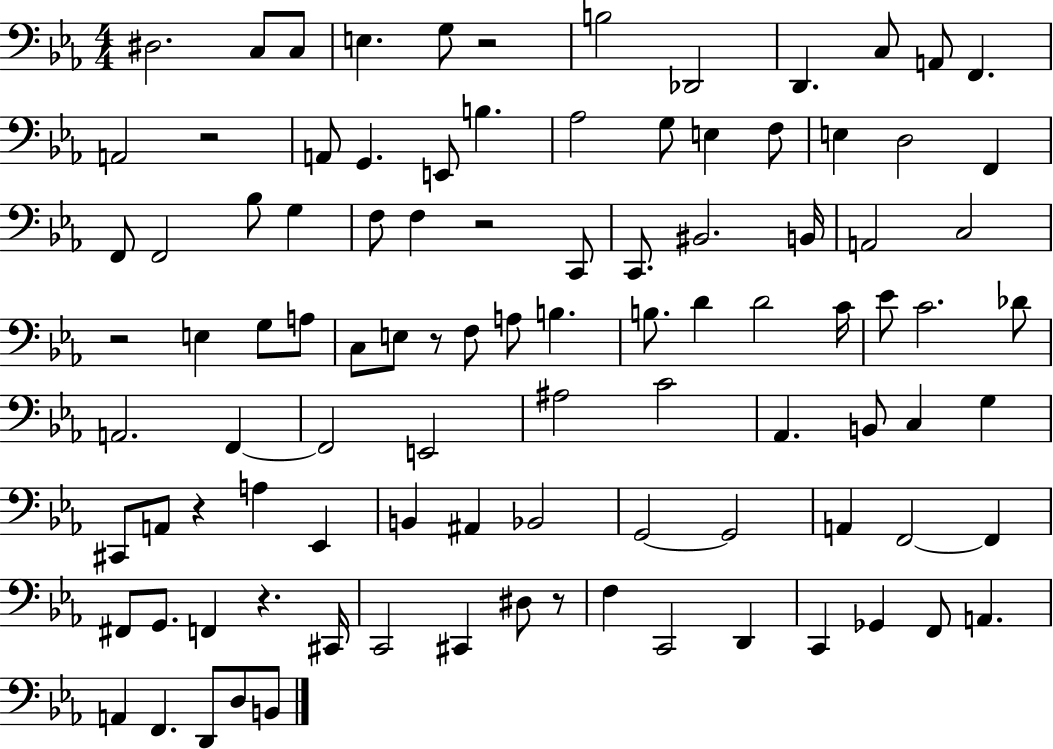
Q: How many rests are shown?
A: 8